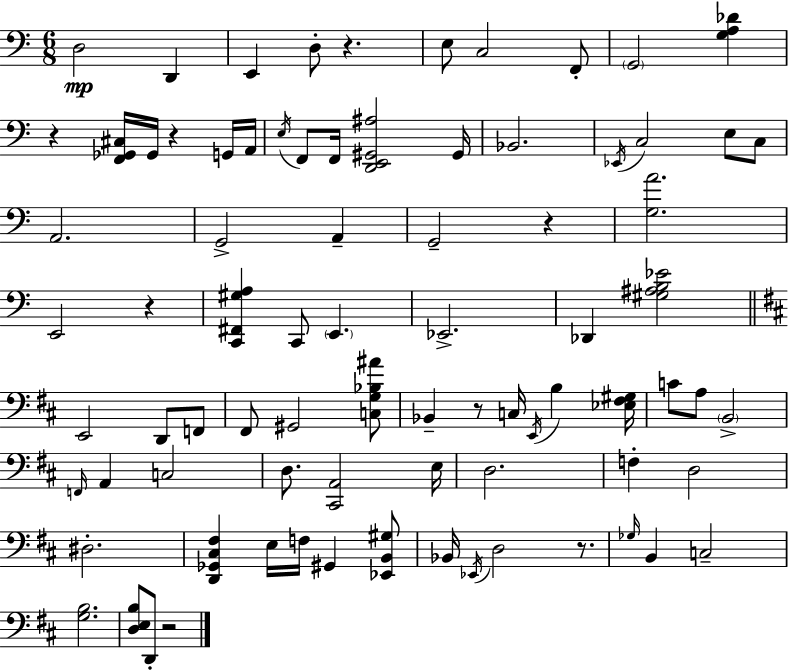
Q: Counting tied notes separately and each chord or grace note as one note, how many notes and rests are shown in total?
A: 81